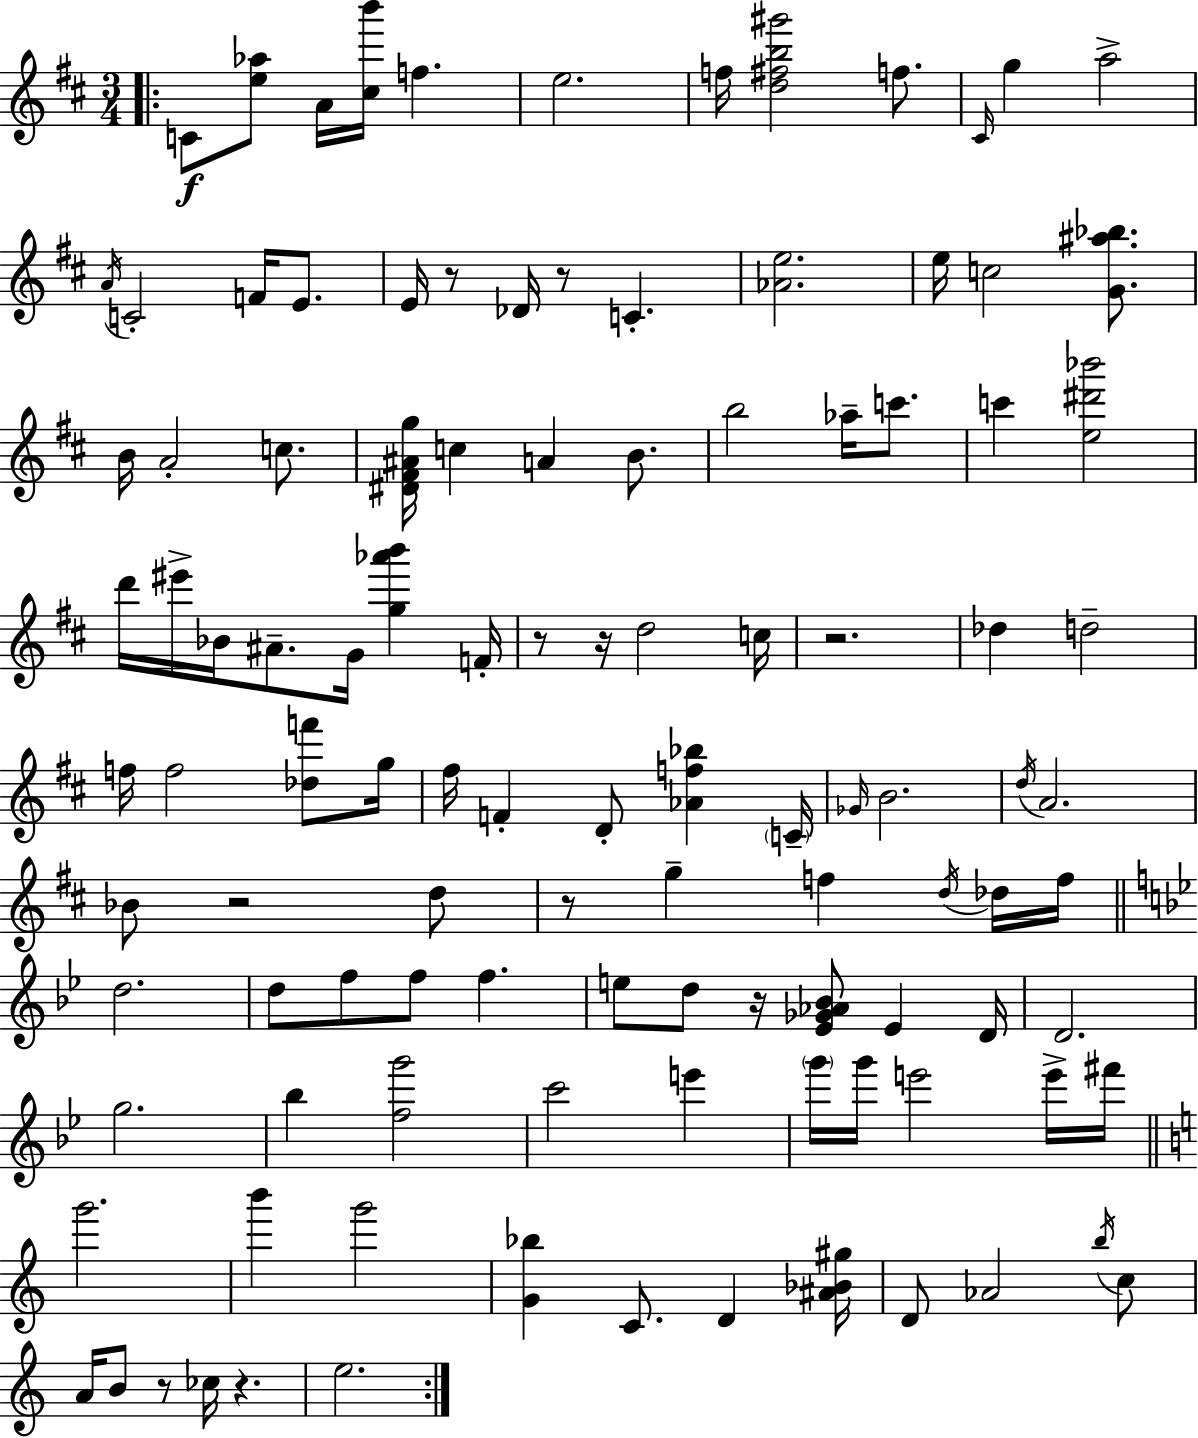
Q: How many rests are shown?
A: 10